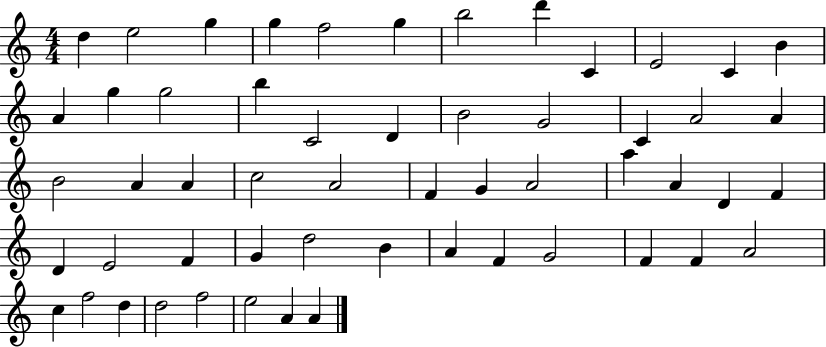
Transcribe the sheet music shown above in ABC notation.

X:1
T:
M:4/4
L:1/8
K:C
d2 e4 g2 | g2 f4 g2 | b4 d'2 C2 | E4 C2 B2 |
A2 g2 g4 | b2 C4 D2 | B4 G4 | C2 A4 A2 |
B4 A2 A2 | c4 A4 | F2 G2 A4 | a2 A2 D2 F2 |
D2 E4 F2 | G2 d4 B2 | A2 F2 G4 | F2 F2 A4 |
c2 f4 d2 | d4 f4 | e4 A2 A2 |]